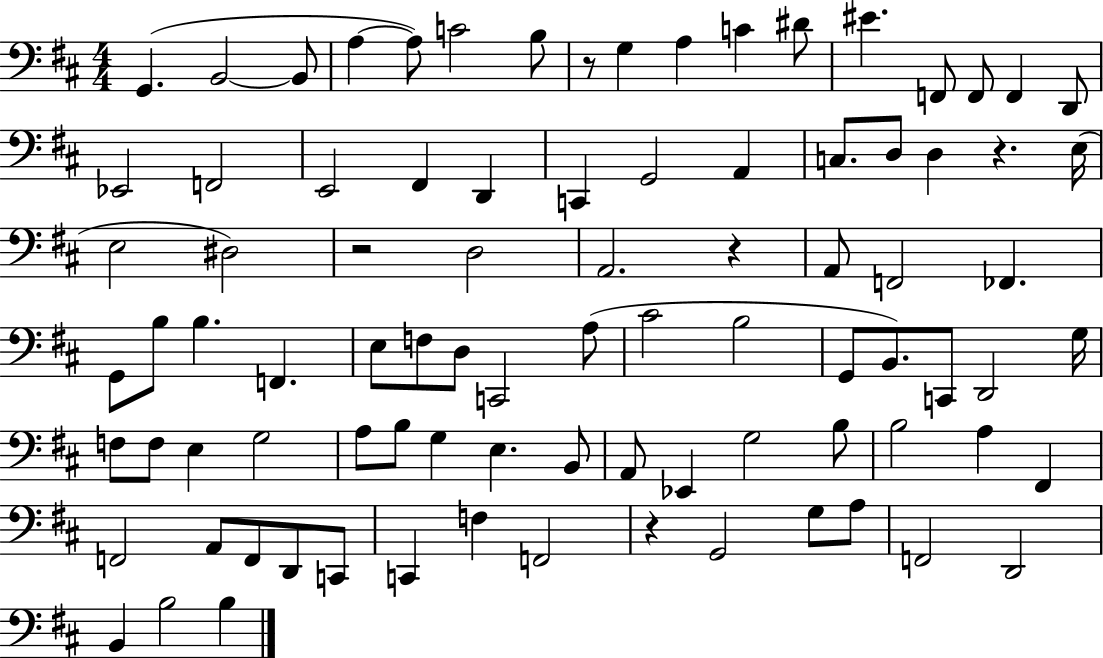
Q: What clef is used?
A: bass